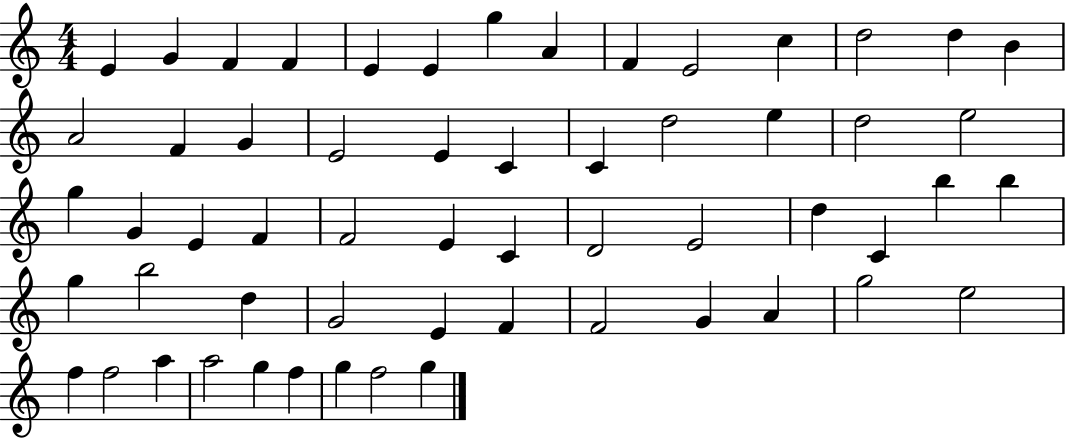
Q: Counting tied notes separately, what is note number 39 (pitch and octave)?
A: G5